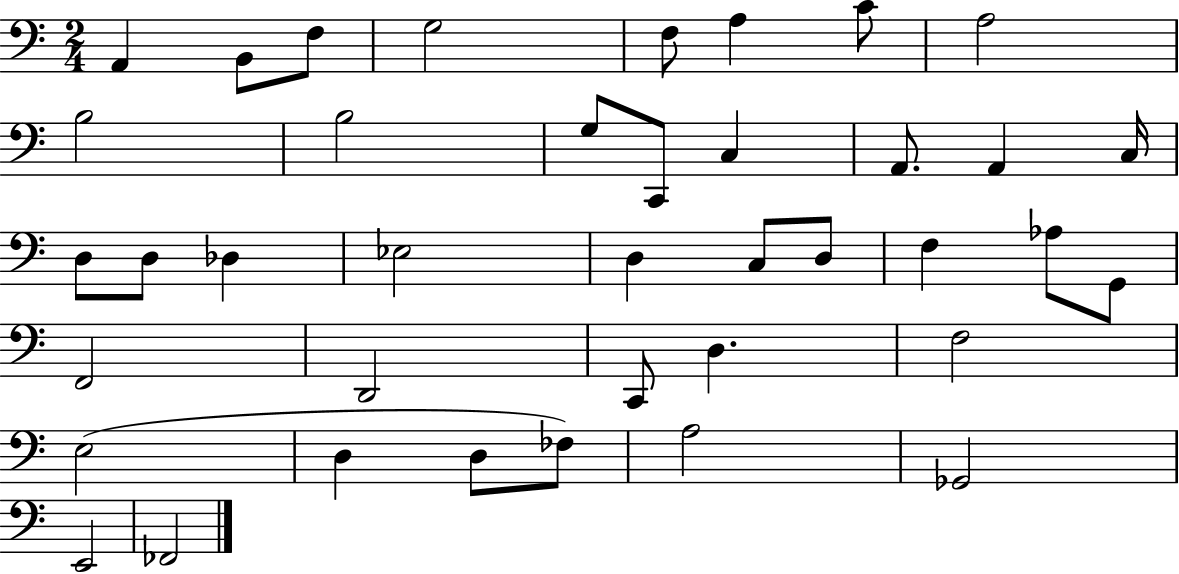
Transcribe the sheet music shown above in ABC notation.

X:1
T:
M:2/4
L:1/8
K:C clef=bass
A,,2 B,, F, | G,4 | F, A,2 C | A,4 |
B,4 | B,4 | G, C,, C,2 | A,,3/2 A,,2 C,/2 |
D, D, _D,2 | _E,4 | D,2 C, D, | F,2 _A, G,, |
F,,4 | D,,4 | C,, D,3 | F,4 |
(E,4 | D,2 D, _F,) | A,4 | _G,,4 |
E,,4 | _F,,4 |]